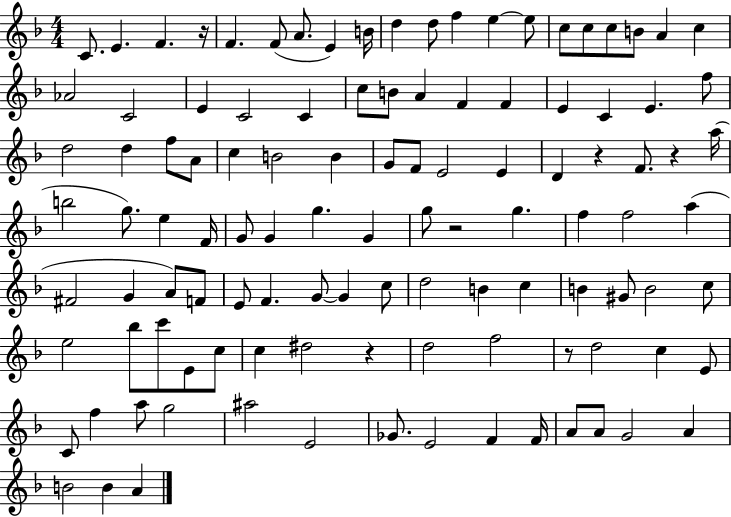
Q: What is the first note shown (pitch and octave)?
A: C4